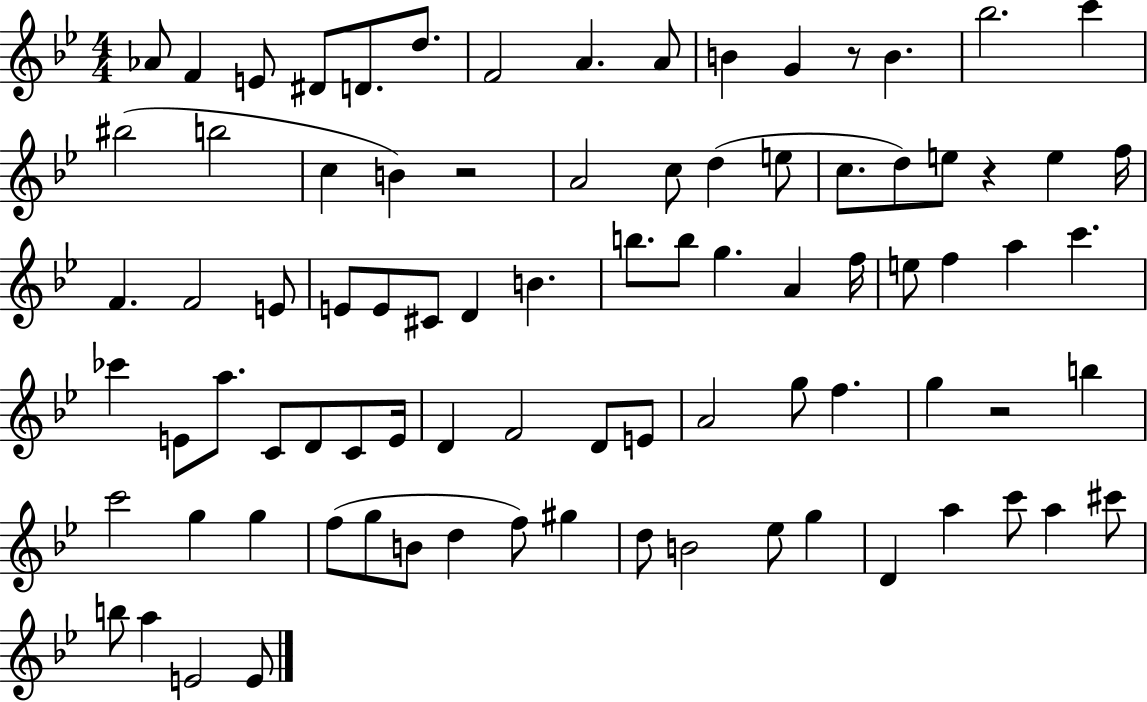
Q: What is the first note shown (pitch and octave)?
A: Ab4